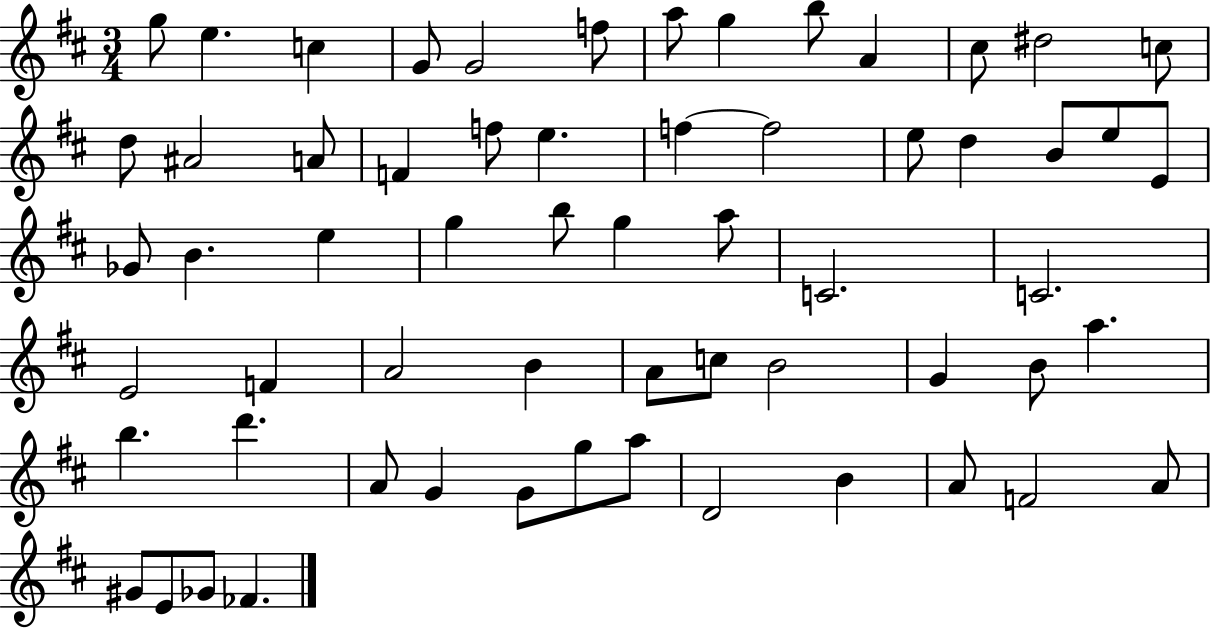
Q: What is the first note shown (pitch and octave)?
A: G5